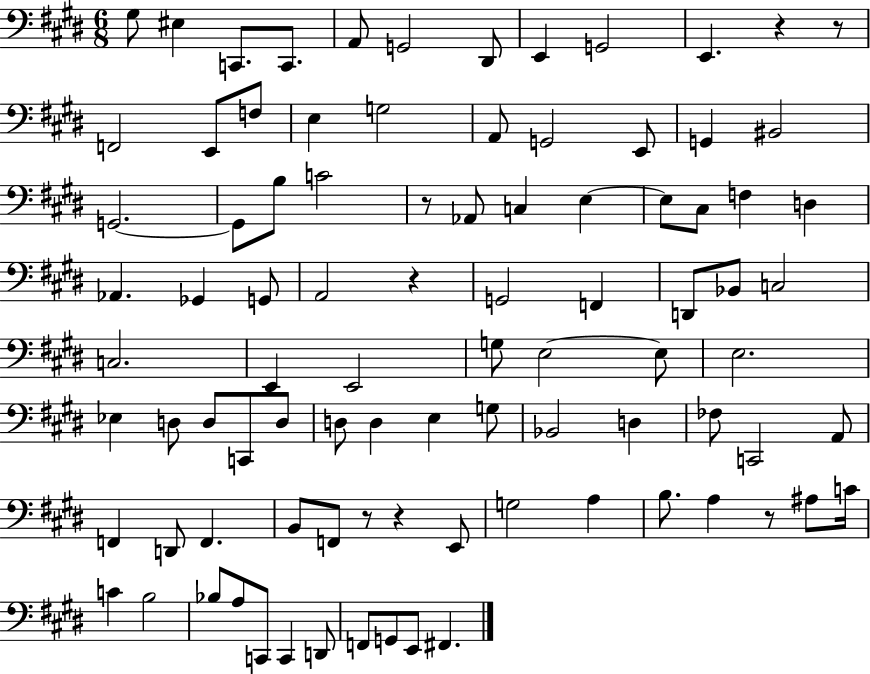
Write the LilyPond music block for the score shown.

{
  \clef bass
  \numericTimeSignature
  \time 6/8
  \key e \major
  gis8 eis4 c,8. c,8. | a,8 g,2 dis,8 | e,4 g,2 | e,4. r4 r8 | \break f,2 e,8 f8 | e4 g2 | a,8 g,2 e,8 | g,4 bis,2 | \break g,2.~ | g,8 b8 c'2 | r8 aes,8 c4 e4~ | e8 cis8 f4 d4 | \break aes,4. ges,4 g,8 | a,2 r4 | g,2 f,4 | d,8 bes,8 c2 | \break c2. | e,4 e,2 | g8 e2~ e8 | e2. | \break ees4 d8 d8 c,8 d8 | d8 d4 e4 g8 | bes,2 d4 | fes8 c,2 a,8 | \break f,4 d,8 f,4. | b,8 f,8 r8 r4 e,8 | g2 a4 | b8. a4 r8 ais8 c'16 | \break c'4 b2 | bes8 a8 c,8 c,4 d,8 | f,8 g,8 e,8 fis,4. | \bar "|."
}